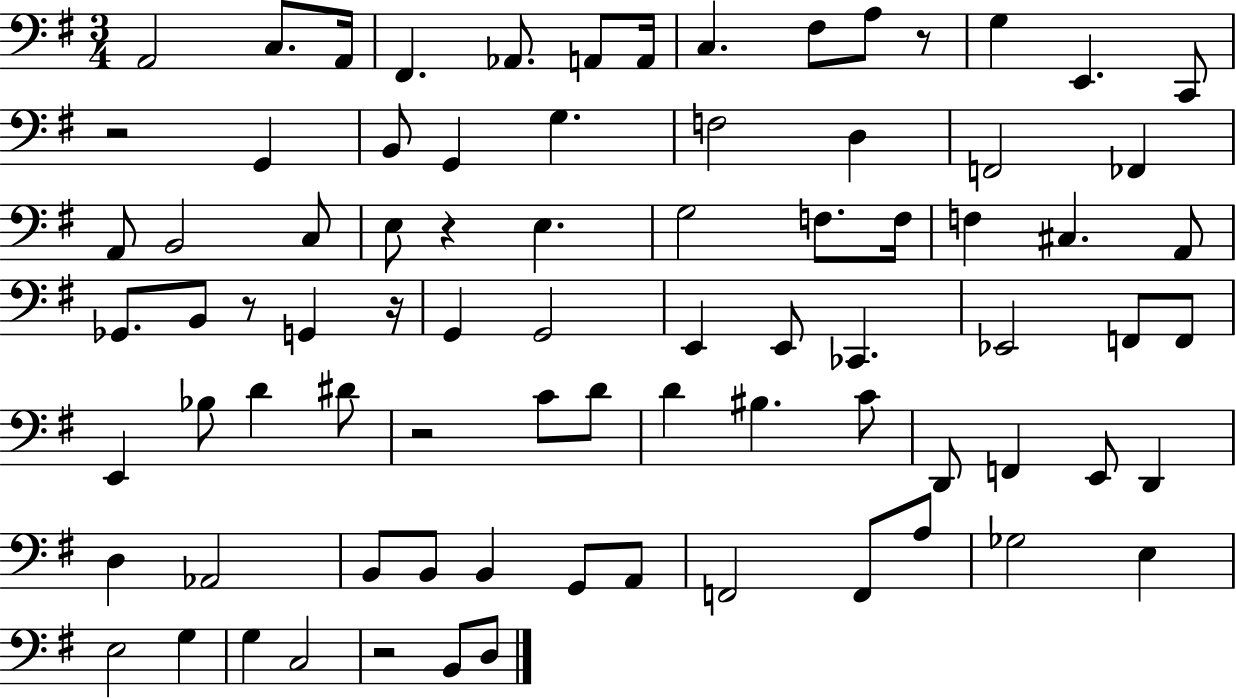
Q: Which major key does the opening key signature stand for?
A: G major